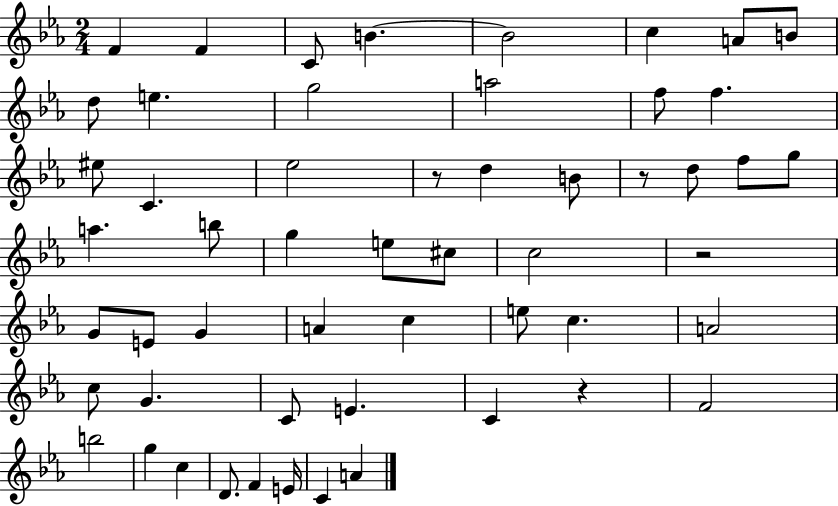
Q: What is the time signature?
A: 2/4